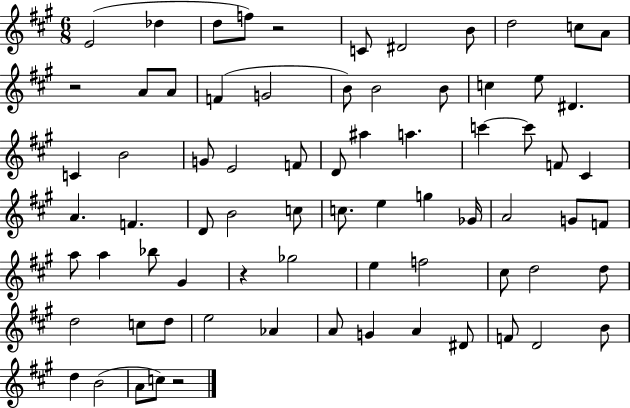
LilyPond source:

{
  \clef treble
  \numericTimeSignature
  \time 6/8
  \key a \major
  e'2( des''4 | d''8 f''8) r2 | c'8 dis'2 b'8 | d''2 c''8 a'8 | \break r2 a'8 a'8 | f'4( g'2 | b'8) b'2 b'8 | c''4 e''8 dis'4. | \break c'4 b'2 | g'8 e'2 f'8 | d'8 ais''4 a''4. | c'''4~ c'''8 f'8 cis'4 | \break a'4. f'4. | d'8 b'2 c''8 | c''8. e''4 g''4 ges'16 | a'2 g'8 f'8 | \break a''8 a''4 bes''8 gis'4 | r4 ges''2 | e''4 f''2 | cis''8 d''2 d''8 | \break d''2 c''8 d''8 | e''2 aes'4 | a'8 g'4 a'4 dis'8 | f'8 d'2 b'8 | \break d''4 b'2( | a'8 c''8) r2 | \bar "|."
}